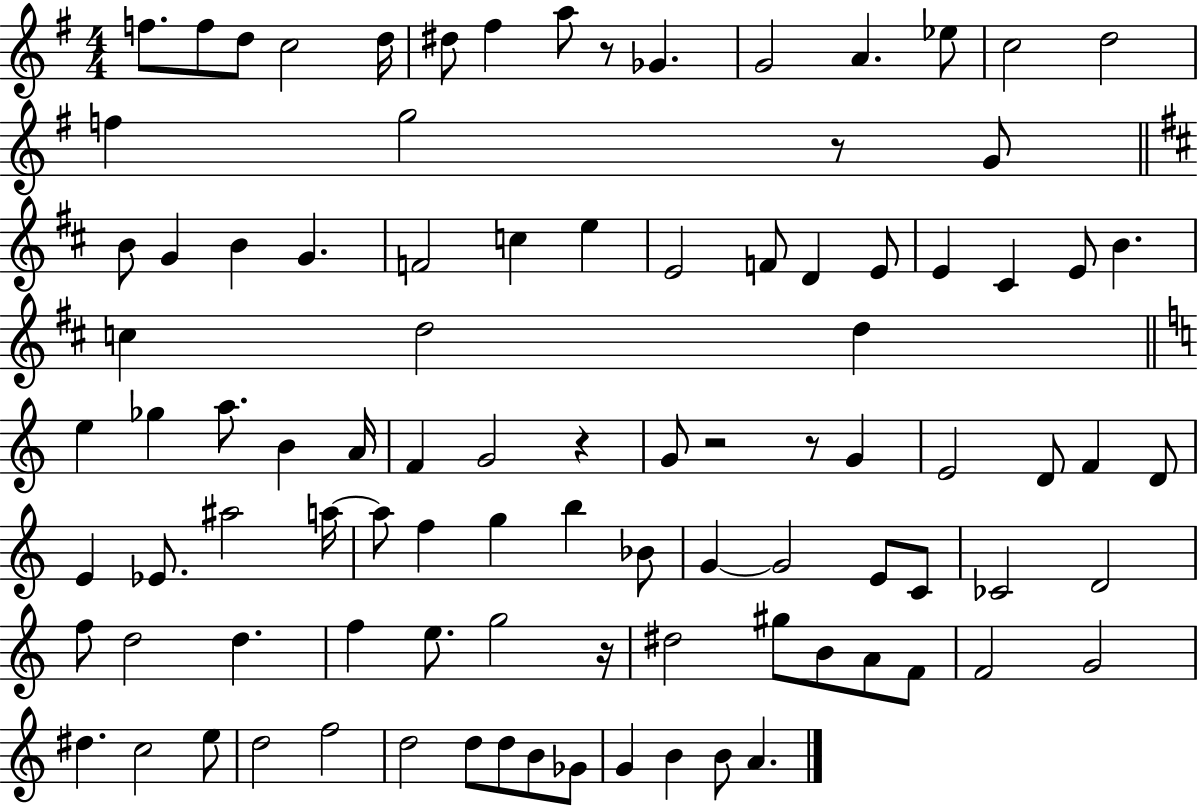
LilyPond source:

{
  \clef treble
  \numericTimeSignature
  \time 4/4
  \key g \major
  f''8. f''8 d''8 c''2 d''16 | dis''8 fis''4 a''8 r8 ges'4. | g'2 a'4. ees''8 | c''2 d''2 | \break f''4 g''2 r8 g'8 | \bar "||" \break \key d \major b'8 g'4 b'4 g'4. | f'2 c''4 e''4 | e'2 f'8 d'4 e'8 | e'4 cis'4 e'8 b'4. | \break c''4 d''2 d''4 | \bar "||" \break \key a \minor e''4 ges''4 a''8. b'4 a'16 | f'4 g'2 r4 | g'8 r2 r8 g'4 | e'2 d'8 f'4 d'8 | \break e'4 ees'8. ais''2 a''16~ | a''8 f''4 g''4 b''4 bes'8 | g'4~ g'2 e'8 c'8 | ces'2 d'2 | \break f''8 d''2 d''4. | f''4 e''8. g''2 r16 | dis''2 gis''8 b'8 a'8 f'8 | f'2 g'2 | \break dis''4. c''2 e''8 | d''2 f''2 | d''2 d''8 d''8 b'8 ges'8 | g'4 b'4 b'8 a'4. | \break \bar "|."
}